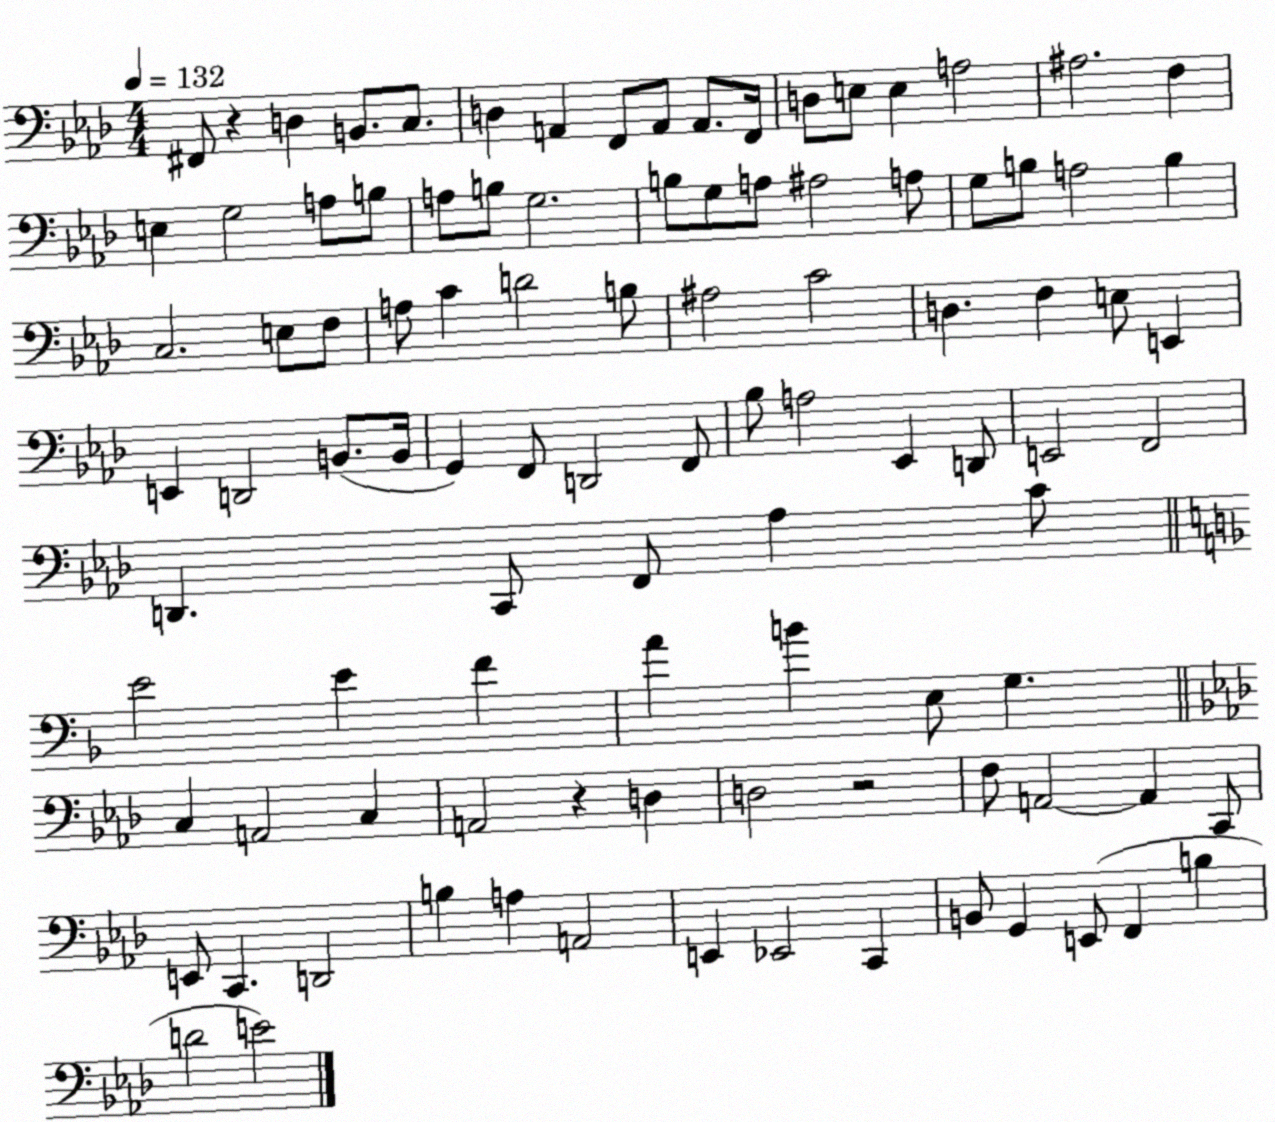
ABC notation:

X:1
T:
M:4/4
L:1/8
Q:1/4=132
K:Ab clef=bass
^F,, z2 =D,2 =B,,3/2 C,3/2 | =D,2 =A,,2 F,, =A,, =A,,3/2 F,,/2 | =D, =E, =E,2 =A,4 | ^A,6 F,2 |
=E,2 G,4 =A, =B, | =A, =B, G,6 | =B, G, =A, ^A,4 =A, | G, =B, =A,4 =B,2 |
C,6 =E, F, | =A, C2 =D4 =B, | ^A,4 C4 | =D,3 F,2 =E, =E,,2 |
=E,,2 =D,,4 (=B,,3/2 =B,,/2 | G,,2) F,, =D,,4 F,, | B, =A,4 E,,2 =D,, | =E,,4 F,,4 |
=D,,3 C,, F,, A,2 C ||
K:F clef=bass
E4 E2 F2 | A2 =B2 E, G,3 ||
K:Ab clef=bass
C,2 =A,,4 C,2 | =A,,4 z2 =D,2 | =D,4 z4 | F, =A,,4- =A,,2 C,, |
=E,, C,,3 =D,,4 | =B,2 =A,2 =A,,4 | =E,,2 _E,,4 C,,2 | =B,, G,,2 (=E,, F,,2 =B,2 |
=D4 =E4) |]